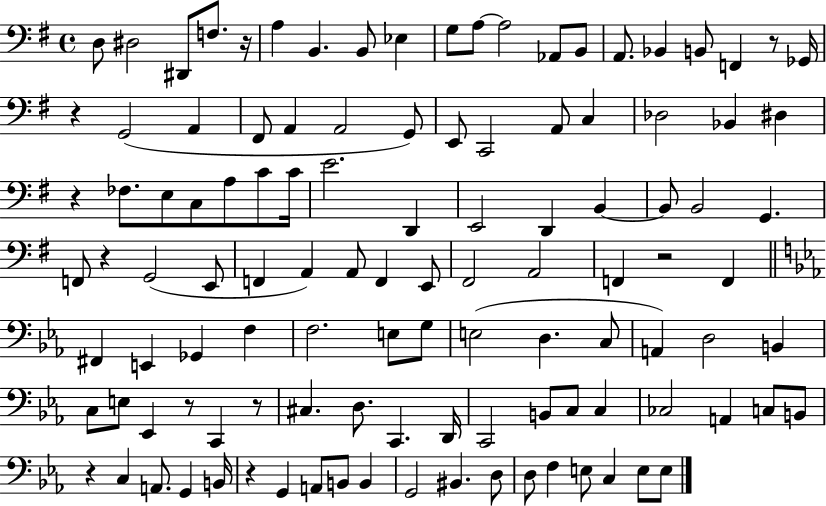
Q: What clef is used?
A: bass